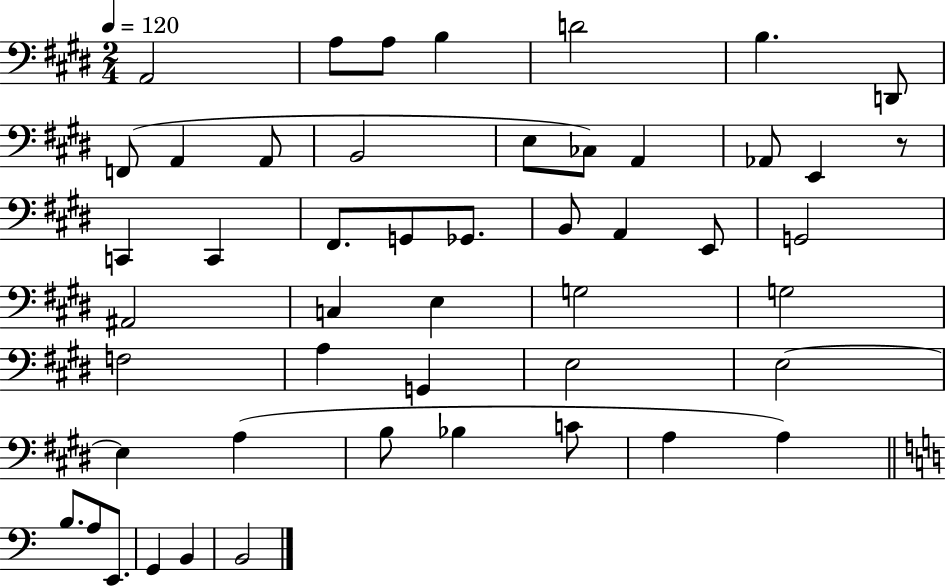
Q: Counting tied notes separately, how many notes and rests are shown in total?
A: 49